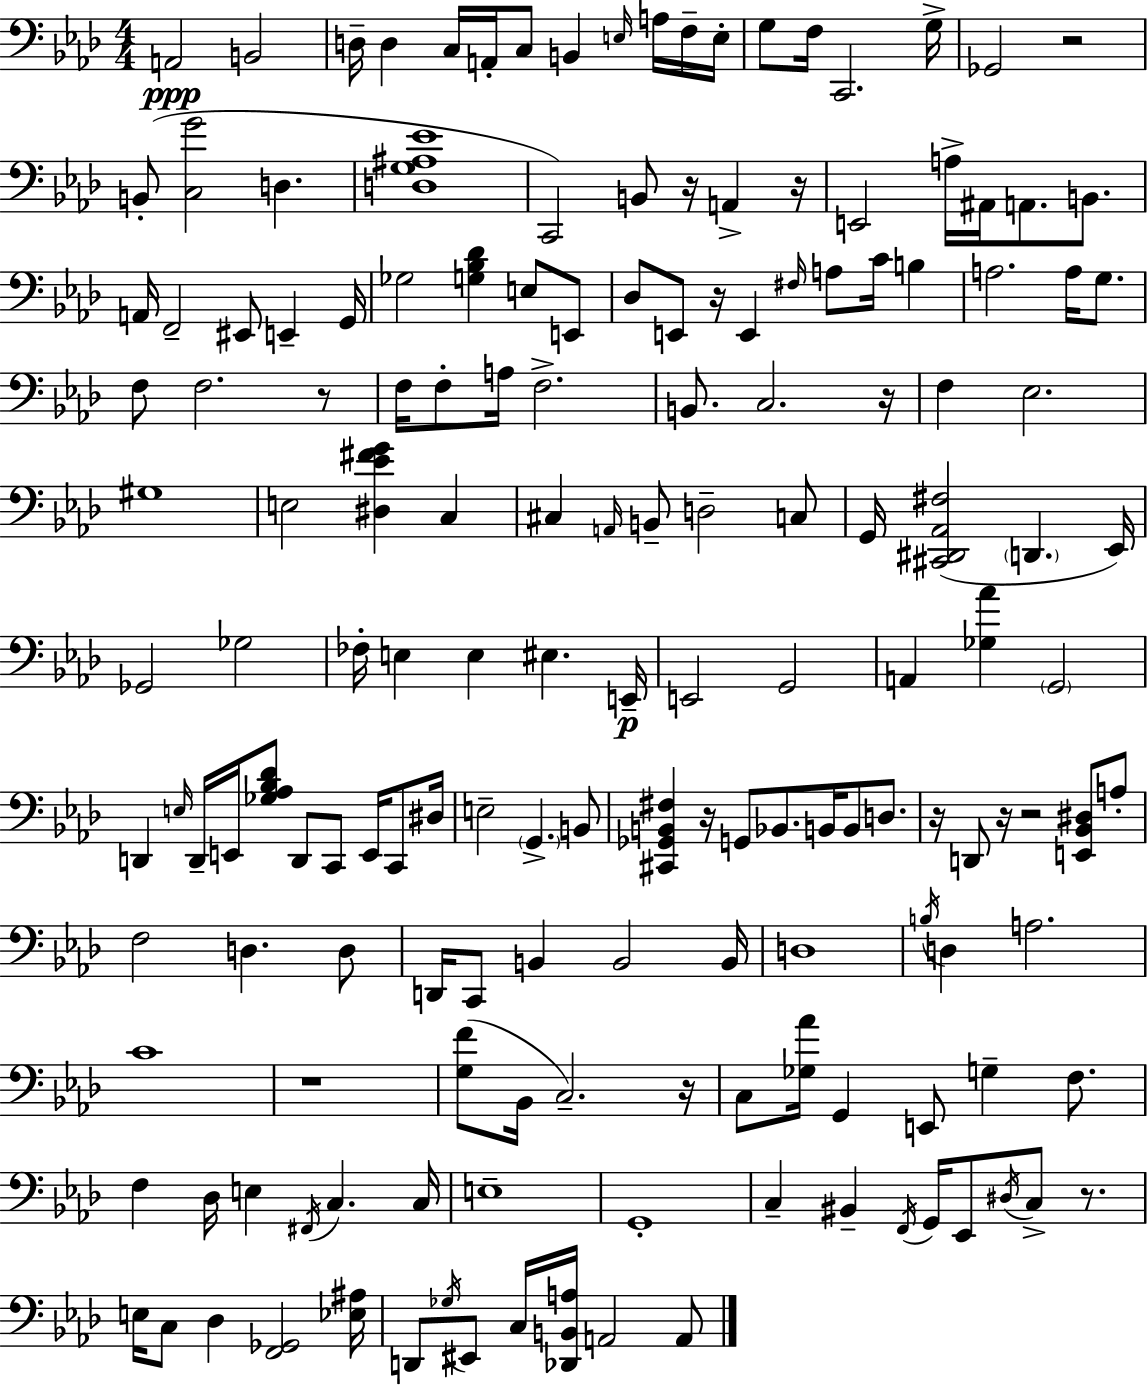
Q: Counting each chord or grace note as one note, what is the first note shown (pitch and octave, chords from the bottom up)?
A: A2